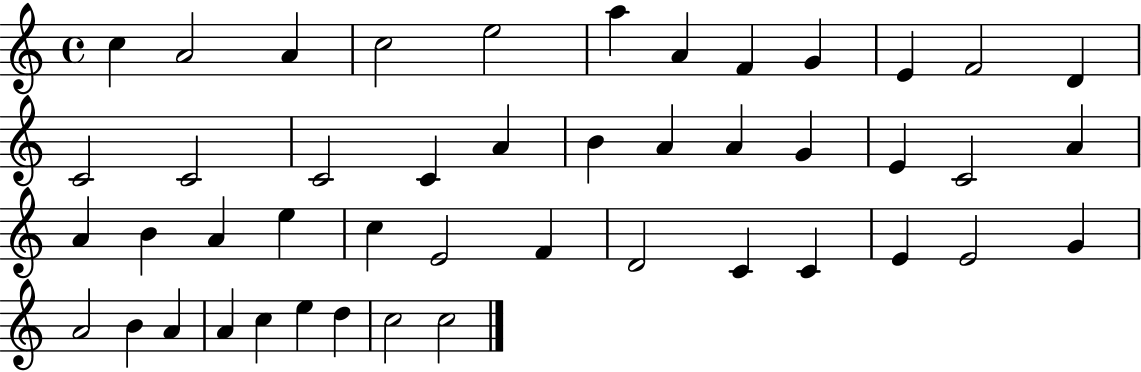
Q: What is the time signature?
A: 4/4